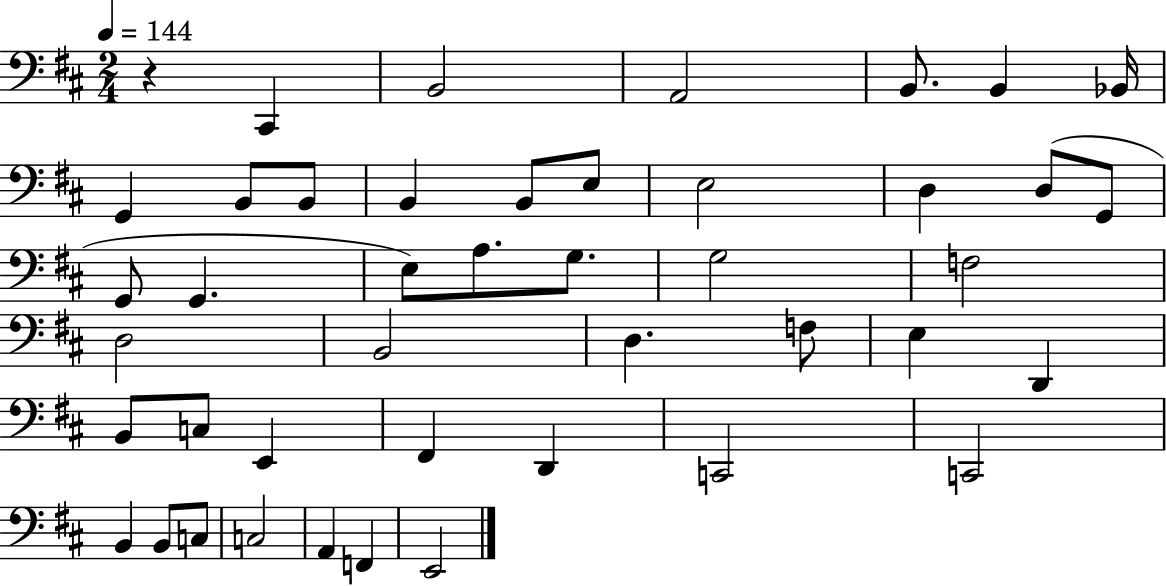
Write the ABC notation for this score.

X:1
T:
M:2/4
L:1/8
Q:1/4=144
K:D clef=bass
z2 C,,2 | B,,4 | A,,4 | B,,3/2 B,,2 _B,,/2 |
G,,2 B,, B,, | B,,2 B,, E, | E,4 | D,2 (D, G,, |
G,, G,,3 | E,) A,3/2 G,3/2 | G,4 | =F,4 |
D,4 | B,,4 | D,3 =F, | E,2 D,,2 |
B,, =C, E,,2 | F,,2 D,,2 | =C,,4 | =C,,4 |
B,,2 B,, =C, | =C,4 | A,,2 =F,,2 | E,,4 |]